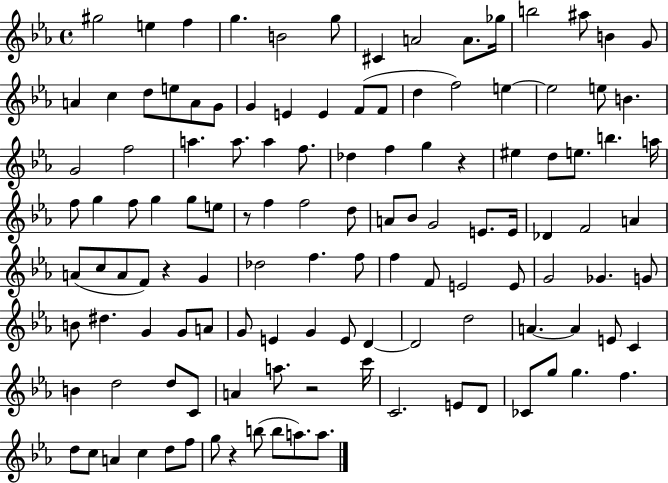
X:1
T:
M:C
L:1/8
K:Eb
^g4 =e2 f2 | g3 =B4 g | ^C2 =A4 =A3/2 _g/2 | =b4 ^a =B2 G |
=A2 c2 d =e =A G | G2 =E2 =E2 (F F | d2 f4) =e2- | =e4 =e =B3 |
G4 f4 | =a3 =a3/2 =a2 f3/2 | _d2 f2 g2 z2 | ^e2 d =e3/2 =b3 =a/2 |
f g2 f g2 g =e | z f2 f4 d | =A B G4 =E3/2 =E/2 | _D2 F4 =A2 |
(=A c =A F) z2 G2 | _d4 f3 f | f2 F =E4 =E | G4 _G3 =G |
=B ^d3 G2 G =A | G =E2 G2 =E D2- | D4 d4 | =A3- =A2 =E C2 |
=B2 d4 d C | =A2 =a3/2 z4 c'/2 | C6 =E D | _C g g3 f3 |
d c =A2 c2 d f | g z2 (=b =b =a3/2) =a3/2 |]